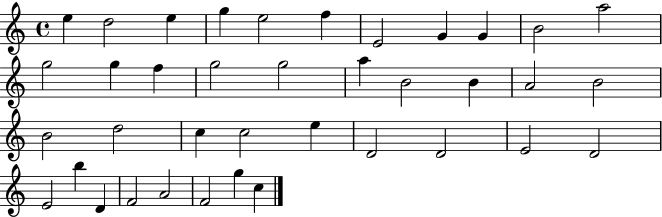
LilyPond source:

{
  \clef treble
  \time 4/4
  \defaultTimeSignature
  \key c \major
  e''4 d''2 e''4 | g''4 e''2 f''4 | e'2 g'4 g'4 | b'2 a''2 | \break g''2 g''4 f''4 | g''2 g''2 | a''4 b'2 b'4 | a'2 b'2 | \break b'2 d''2 | c''4 c''2 e''4 | d'2 d'2 | e'2 d'2 | \break e'2 b''4 d'4 | f'2 a'2 | f'2 g''4 c''4 | \bar "|."
}